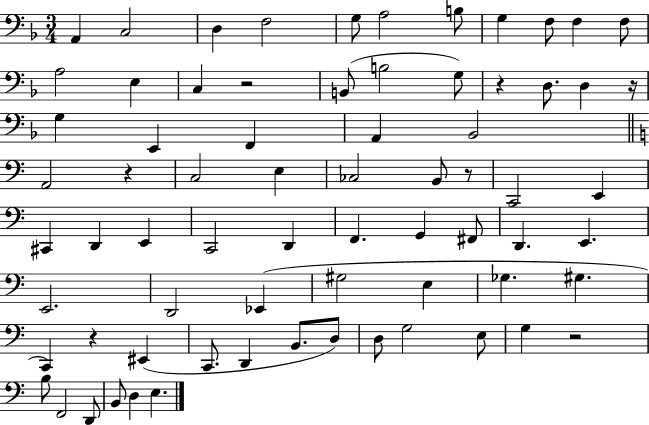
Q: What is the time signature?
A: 3/4